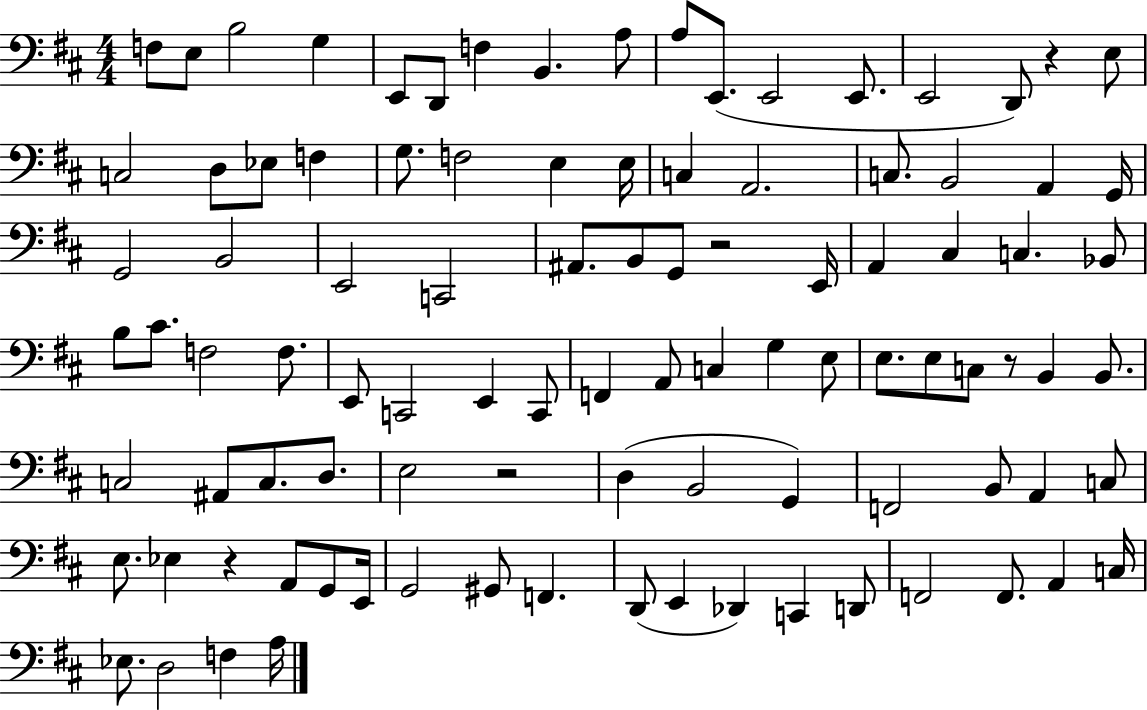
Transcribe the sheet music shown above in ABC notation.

X:1
T:
M:4/4
L:1/8
K:D clef=bass
=F, E, B,4 G,2 | E,, D,, =F,2 B,,3 A, | A, (E,,3/2 E,,4 E,,3/2 | E,,4 D,,) z2 E, |
=C,4 D, _E, =F,2 | G,3/2 =F,4 E,2 E,/2 | =C,2 A,,6 | =C,3/2 B,,4 A,,2 G,,/2 |
G,,4 B,,4 | E,,4 =C,,4 | ^A,,3/2 B,, G,, z4 E,,/2 | A,,2 C,2 =C,3 _B,, |
B, C3/2 =F,4 =F,3/2 | E,, =C,,4 E,,2 =C,, | =F,,2 A,, =C,2 G,2 E, | E,3/2 E, =C, z B,,2 B,,3/2 |
=C,4 ^A,, =C,3/2 D,3/2 | E,4 z4 | (D,2 B,,4 G,,2) | =F,,4 B,, A,,2 =C, |
E,3/2 _E,2 z2 A,, G,, =E,,/2 | G,,4 ^G,, =F,,3 | (D,, E,,2 _D,,2) =C,,2 =D,, | =F,,4 =F,,3/2 A,,2 =C,/2 |
_E,3/2 D,4 =F,2 A,/2 |]